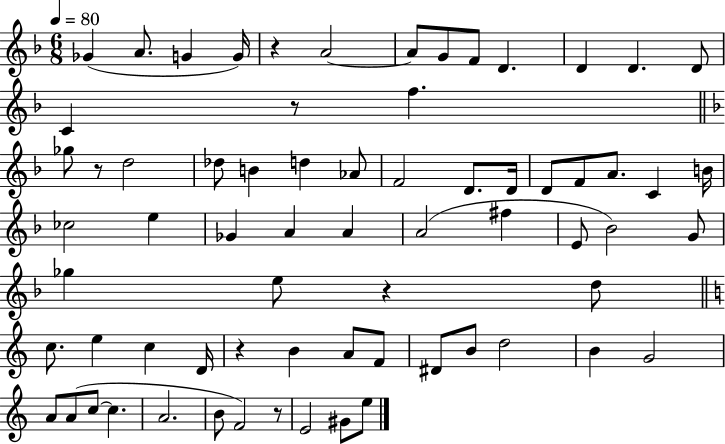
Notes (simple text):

Gb4/q A4/e. G4/q G4/s R/q A4/h A4/e G4/e F4/e D4/q. D4/q D4/q. D4/e C4/q R/e F5/q. Gb5/e R/e D5/h Db5/e B4/q D5/q Ab4/e F4/h D4/e. D4/s D4/e F4/e A4/e. C4/q B4/s Cb5/h E5/q Gb4/q A4/q A4/q A4/h F#5/q E4/e Bb4/h G4/e Gb5/q E5/e R/q D5/e C5/e. E5/q C5/q D4/s R/q B4/q A4/e F4/e D#4/e B4/e D5/h B4/q G4/h A4/e A4/e C5/e C5/q. A4/h. B4/e F4/h R/e E4/h G#4/e E5/e